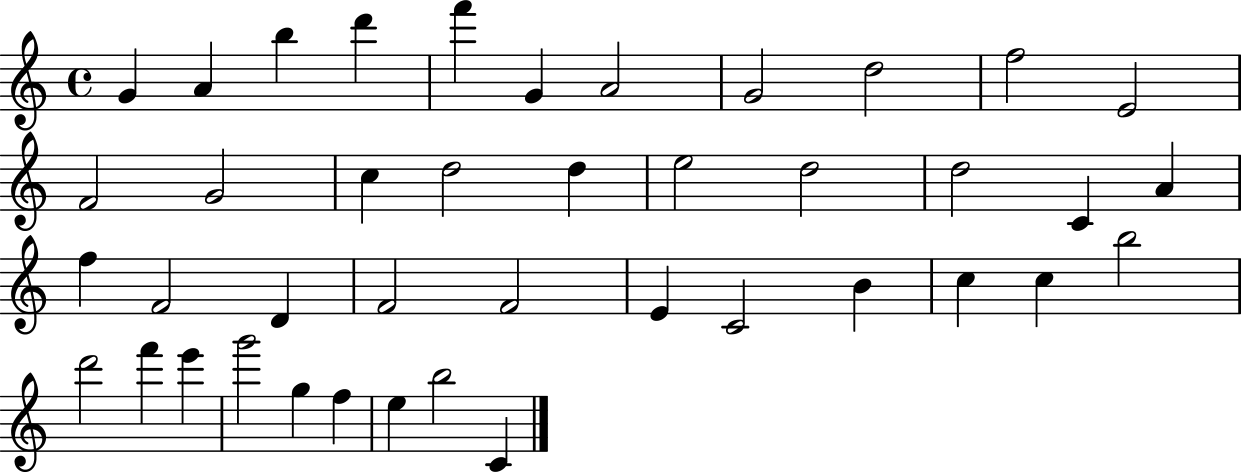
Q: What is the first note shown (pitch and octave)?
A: G4